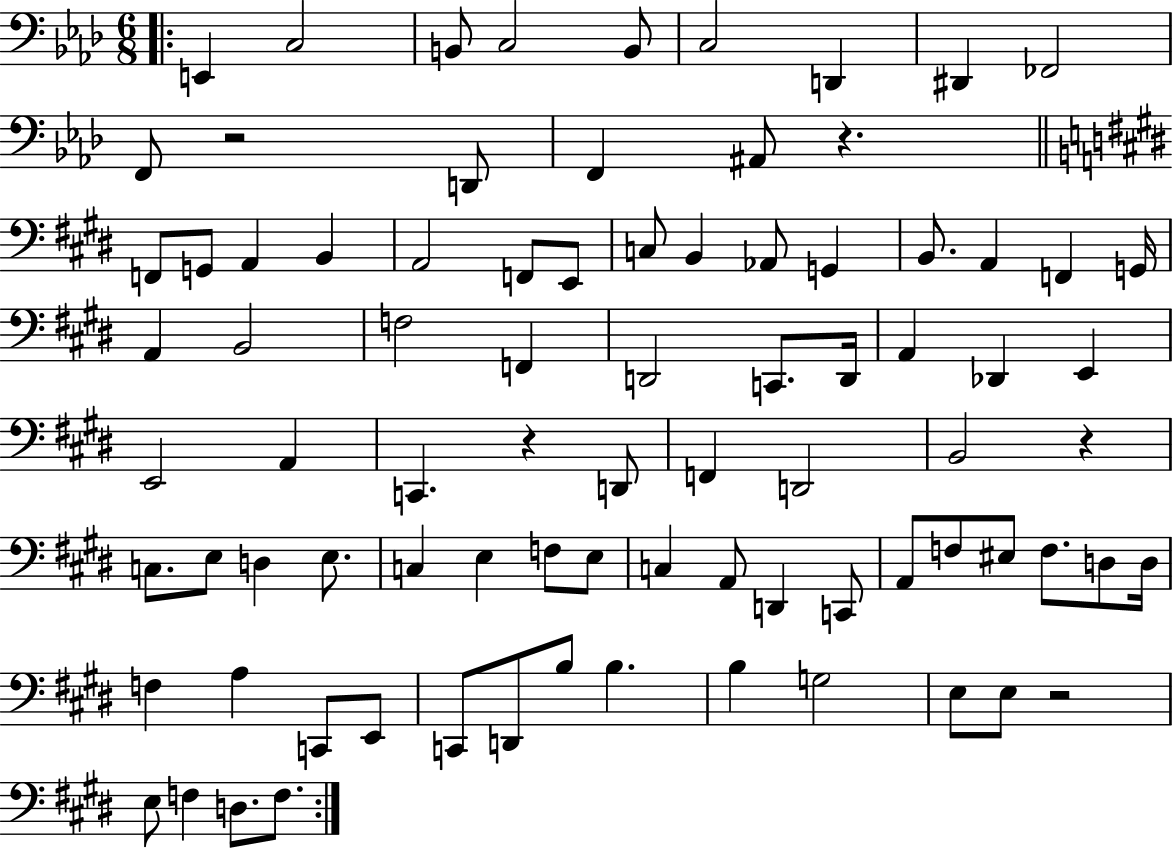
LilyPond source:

{
  \clef bass
  \numericTimeSignature
  \time 6/8
  \key aes \major
  \repeat volta 2 { \bar ".|:" e,4 c2 | b,8 c2 b,8 | c2 d,4 | dis,4 fes,2 | \break f,8 r2 d,8 | f,4 ais,8 r4. | \bar "||" \break \key e \major f,8 g,8 a,4 b,4 | a,2 f,8 e,8 | c8 b,4 aes,8 g,4 | b,8. a,4 f,4 g,16 | \break a,4 b,2 | f2 f,4 | d,2 c,8. d,16 | a,4 des,4 e,4 | \break e,2 a,4 | c,4. r4 d,8 | f,4 d,2 | b,2 r4 | \break c8. e8 d4 e8. | c4 e4 f8 e8 | c4 a,8 d,4 c,8 | a,8 f8 eis8 f8. d8 d16 | \break f4 a4 c,8 e,8 | c,8 d,8 b8 b4. | b4 g2 | e8 e8 r2 | \break e8 f4 d8. f8. | }
}